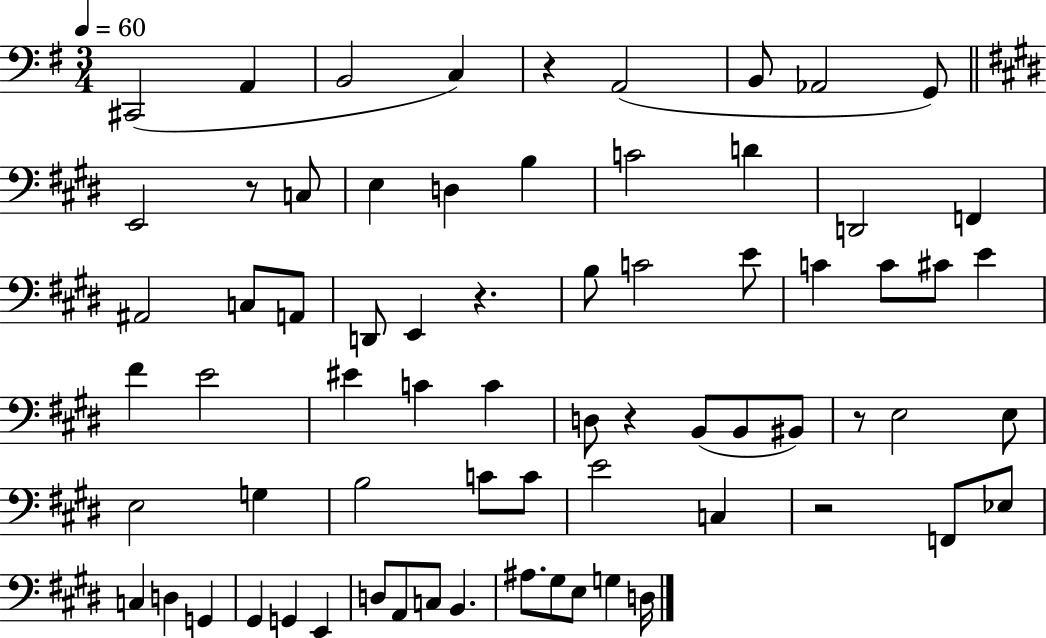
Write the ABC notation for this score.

X:1
T:
M:3/4
L:1/8
Q:1/4=60
K:G clef=bass
(^C,,4 A,,2 | B,,4 C,2) | z2 (A,,4 | B,, _A,,4 G,,) ||
K:E clef=bass
E,,4 z =C, | E,2 =D,2 B,2 | =C4 =D2 | =D,,4 =F,,2 |
^A,,4 =C, =A,, | =D,, E,,2 z3 | B, =C4 E | =C2 =C ^C E2 |
F2 E4 | ^E2 =C2 =C2 | =D, z2 (B,, B,, ^B,,) | z E,4 E, |
E,4 =G,2 | B,4 =C =C | E4 =C,2 | z4 =F,, _E, |
=C,2 =D,2 =G,,2 | G,,2 =G,,2 E,,2 | =D, A,, =C, B,,3 | ^A,3/2 G, E, =G,2 =D,/2 |]